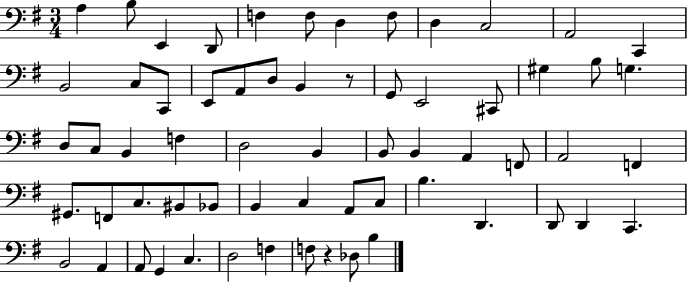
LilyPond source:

{
  \clef bass
  \numericTimeSignature
  \time 3/4
  \key g \major
  a4 b8 e,4 d,8 | f4 f8 d4 f8 | d4 c2 | a,2 c,4 | \break b,2 c8 c,8 | e,8 a,8 d8 b,4 r8 | g,8 e,2 cis,8 | gis4 b8 g4. | \break d8 c8 b,4 f4 | d2 b,4 | b,8 b,4 a,4 f,8 | a,2 f,4 | \break gis,8. f,8 c8. bis,8 bes,8 | b,4 c4 a,8 c8 | b4. d,4. | d,8 d,4 c,4. | \break b,2 a,4 | a,8 g,4 c4. | d2 f4 | f8 r4 des8 b4 | \break \bar "|."
}